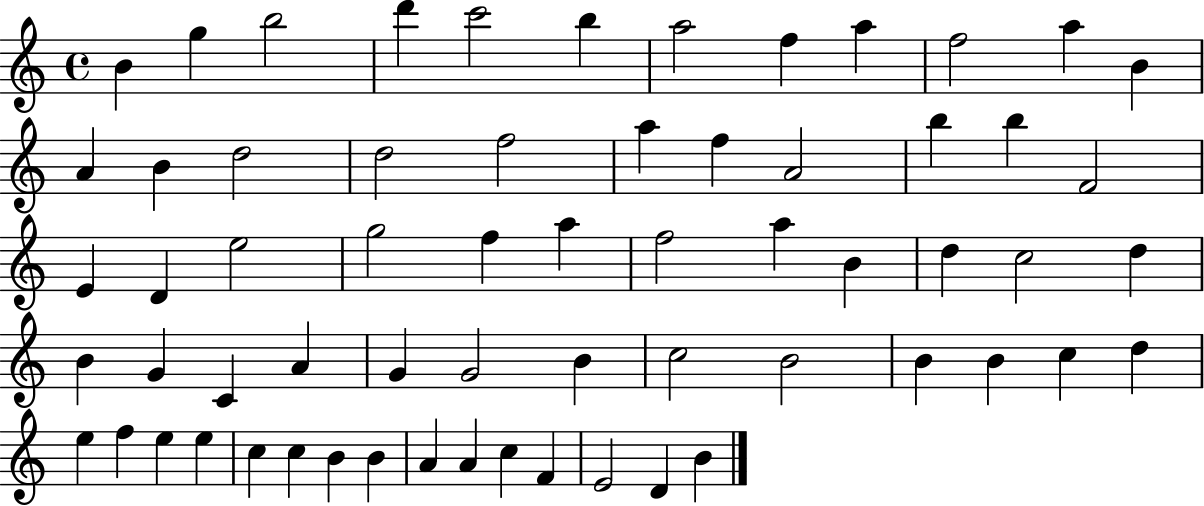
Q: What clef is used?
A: treble